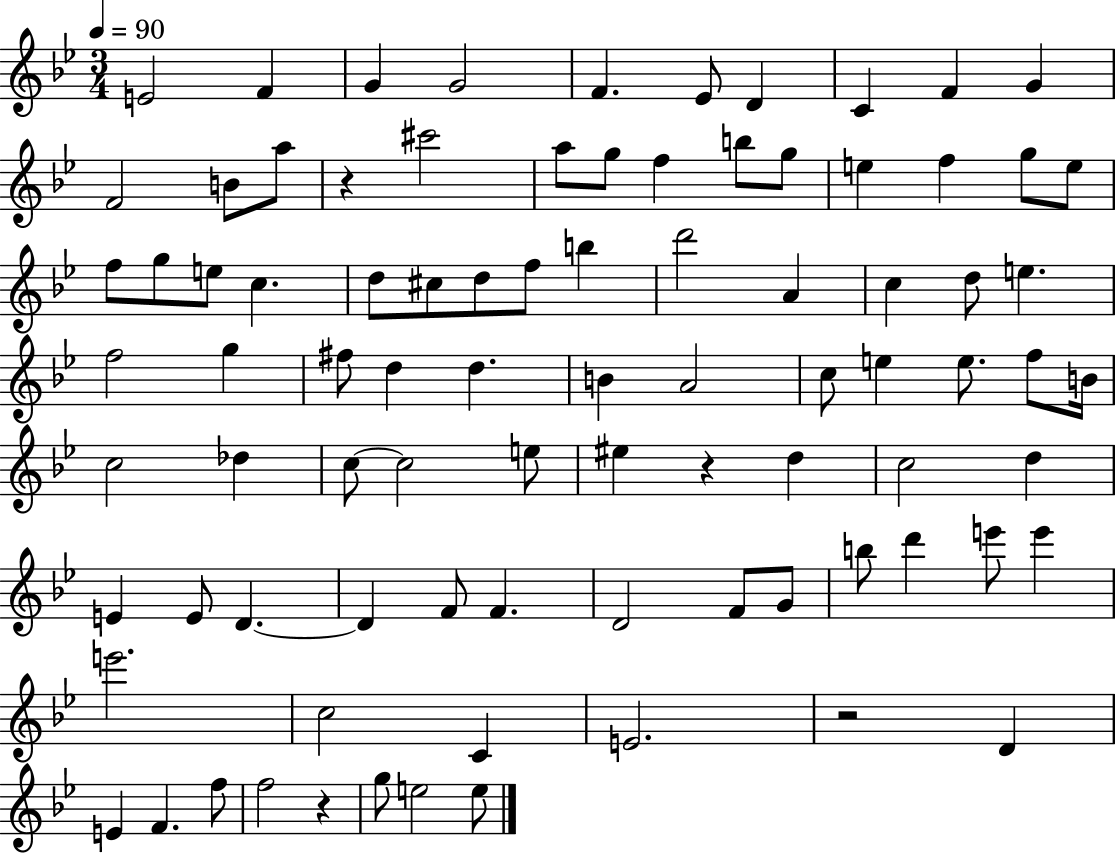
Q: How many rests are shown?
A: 4